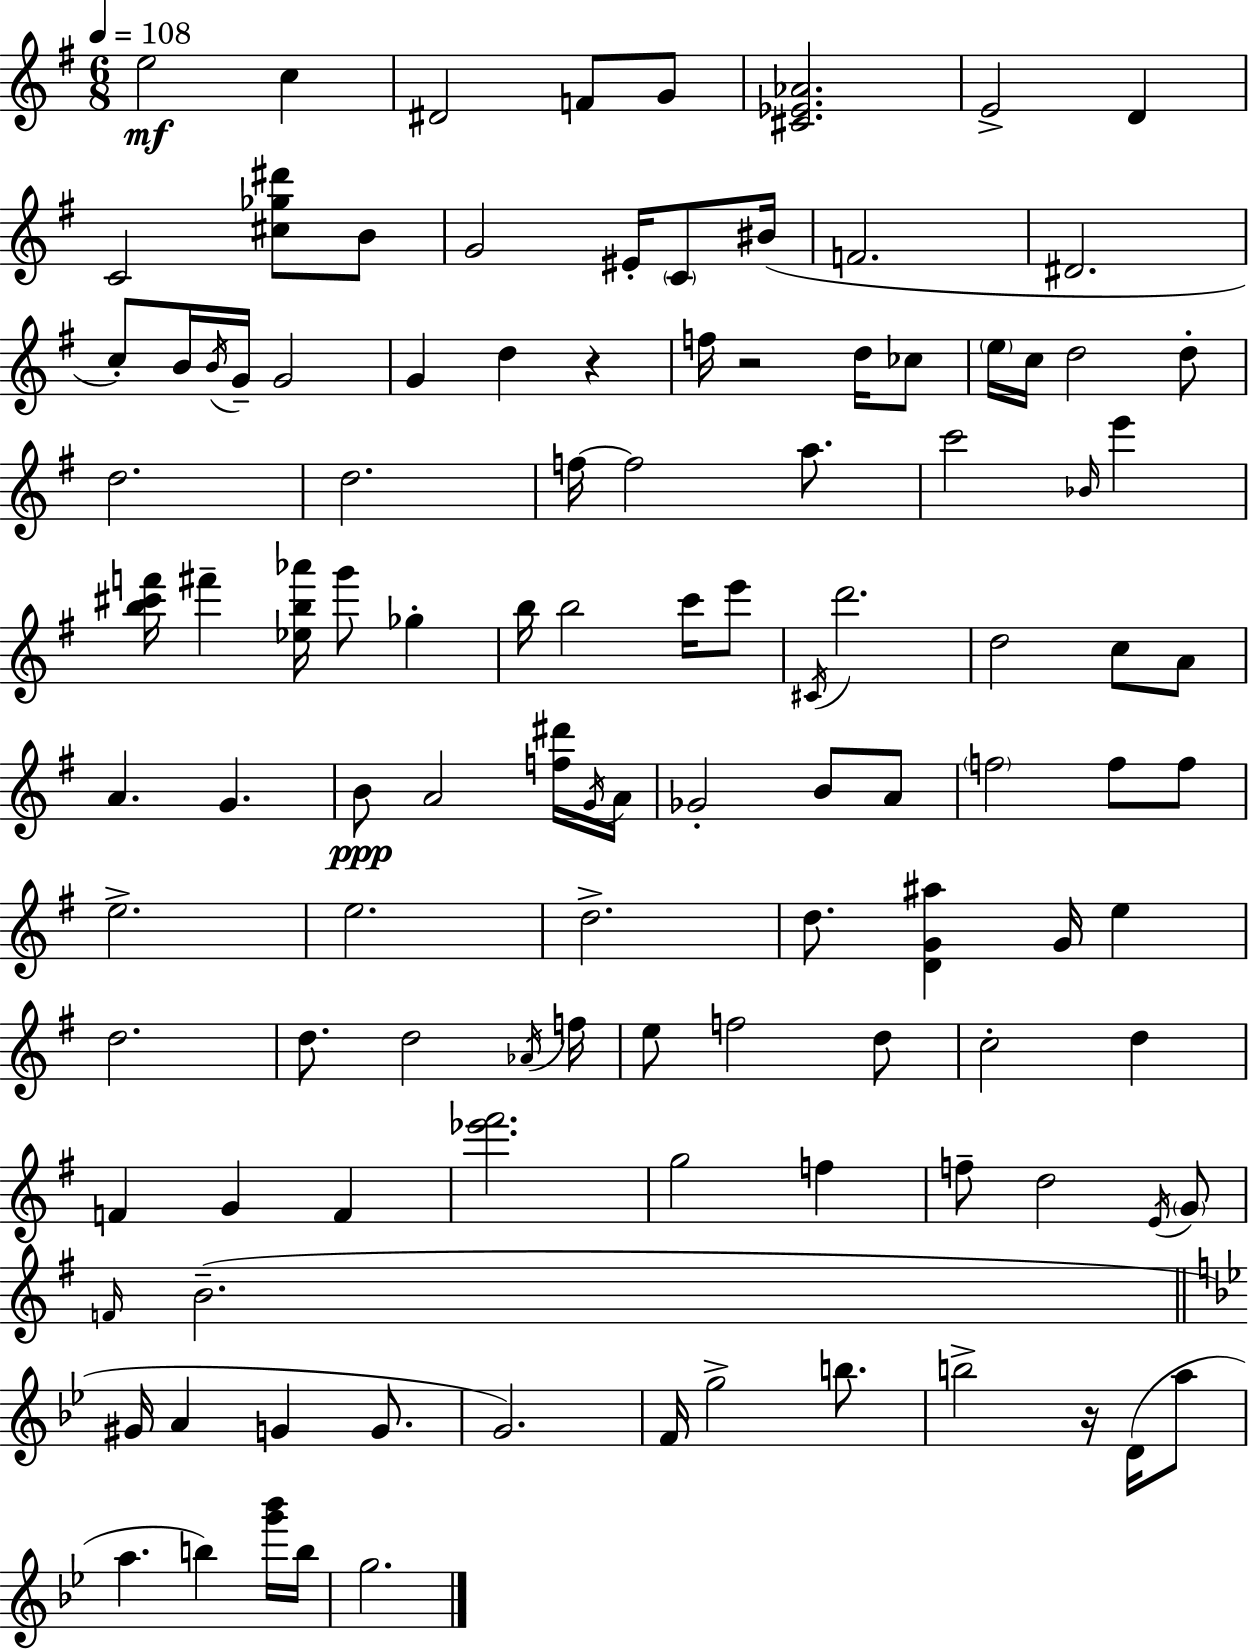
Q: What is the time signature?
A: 6/8